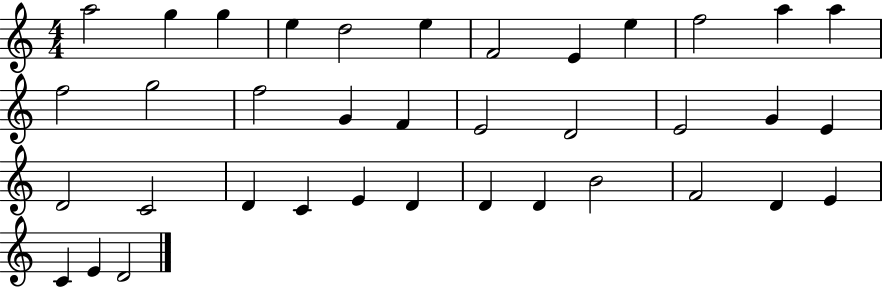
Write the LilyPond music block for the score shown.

{
  \clef treble
  \numericTimeSignature
  \time 4/4
  \key c \major
  a''2 g''4 g''4 | e''4 d''2 e''4 | f'2 e'4 e''4 | f''2 a''4 a''4 | \break f''2 g''2 | f''2 g'4 f'4 | e'2 d'2 | e'2 g'4 e'4 | \break d'2 c'2 | d'4 c'4 e'4 d'4 | d'4 d'4 b'2 | f'2 d'4 e'4 | \break c'4 e'4 d'2 | \bar "|."
}